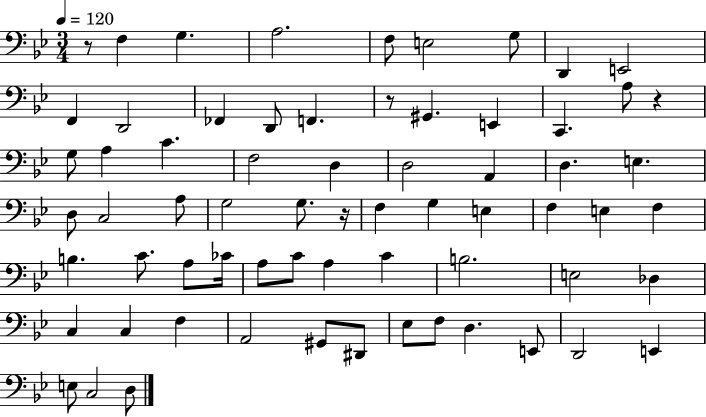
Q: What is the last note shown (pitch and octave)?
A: D3